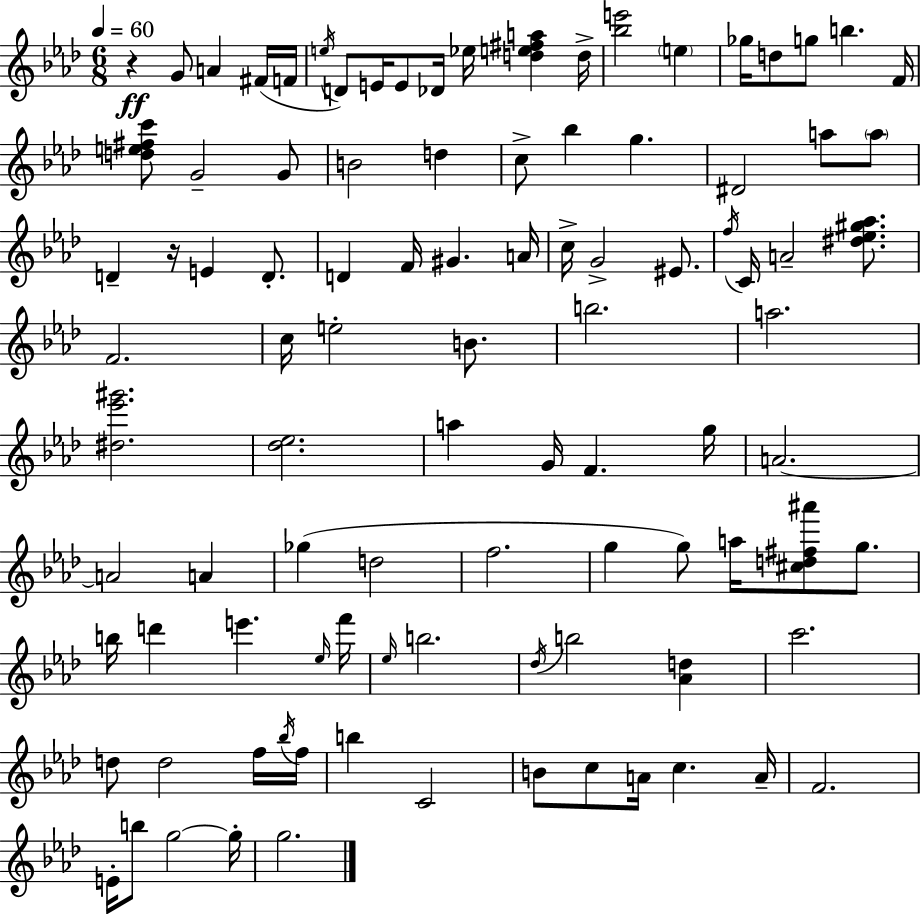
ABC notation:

X:1
T:
M:6/8
L:1/8
Q:1/4=60
K:Fm
!ff!z2 G =A2 (^F/2 =F/2 | {/=e/2} =D) =E/2 =E _D/2 _e/2 [=d=e^f=a]2 !accent!=d/2 | [b=e']4 =e2 | _g/2 =d =g =b3 F/2 |
[=d=e^fc'] !tenuto!G4 G | =B4 =d2 | !accent!c b2 g3 | ^D4 =a =a |
!tenuto!=D2 z/2 =E2 .=D3/2 | =D2 F/2 ^G3 =A/2 | !accent!c/2 !accent!G4 ^E3/2 | {/f/2} C/2 !tenuto!=A4 [^de^g_a]3/2 |
F6 | c/2 .=e4 =B3/2 | =b6 | =a6 |
[^de'^g']6 | [de]6 | =a2 G/2 F3 g/2 | =A6- |
=A4 =A2 | (_g2 =d4 | f6 | g2 g) =a/2 [^c=d^f^a'] g3/2 |
=b/2 =d'2 =e'3 {_e/2} f'/2 | {e/2} =b6 | {/d/2} =b4 [A=d]2 | c'6 |
=d =d4 f/2 {/b/2} f/2 | =b2 C4 | =B c =A/2 c3 !tenuto!=A/2 | F6 |
.=E/2 =b g4- .g/2 | g6 |]